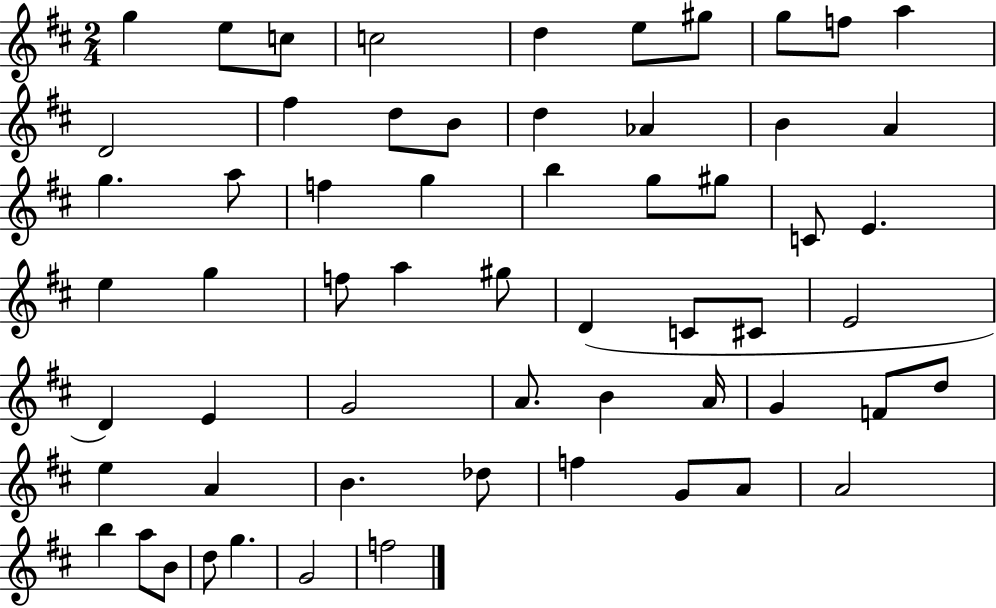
X:1
T:
M:2/4
L:1/8
K:D
g2 e =c | =c4 | d2 e ^g | g =f a2 |
D4 | f2 d B | d2 _A2 | B2 A2 |
g3 a | =f2 g2 | b2 g ^g | =C E3 |
e2 g2 | =f a2 ^g | (D2 =C ^C | E4 |
D2) E2 | G4 | A3/2 B2 A/2 | G2 =F d |
e2 A2 | B3 _d | =f2 G A | A4 |
b2 a B | d g3 | G4 | =f4 |]